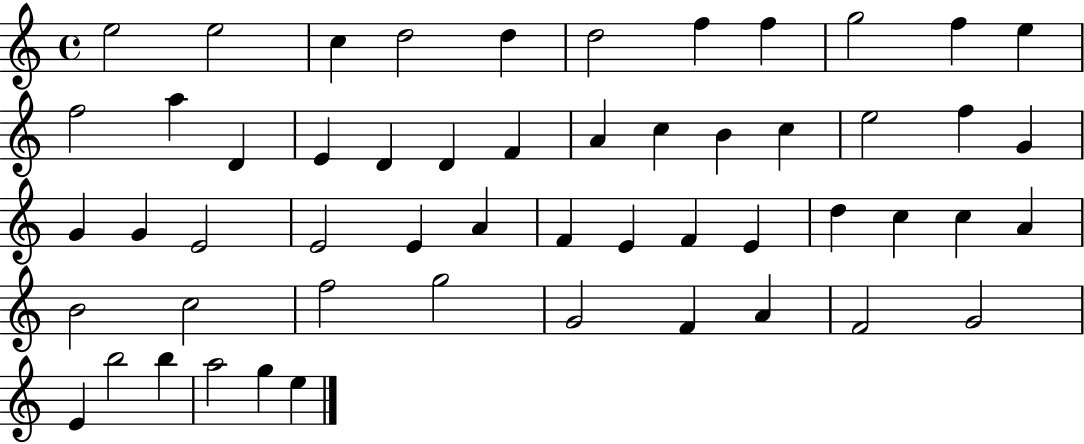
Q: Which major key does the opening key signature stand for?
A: C major